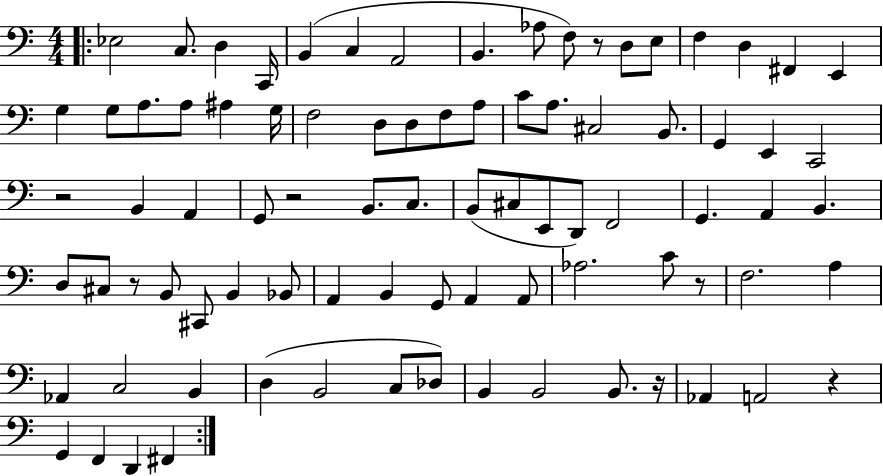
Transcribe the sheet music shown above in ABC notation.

X:1
T:
M:4/4
L:1/8
K:C clef=bass
|: _E,4 C,3/2 D,2 C,,/2 | (B,,2 C,2 A,,4 | B,,3 _A, F,) z D, E, | F,2 D,2 ^F,,2 E,,2 |
G,2 G, A,3/2 A, ^A,2 G,/2 | F,4 D, D, F, A, | C A,3/2 ^C,4 B,,3/2 | G,,2 E,,2 C,,4 |
z4 B,,2 A,,2 | G,, z4 B,,3/2 C,3/2 | (B,, ^C, E,, D,,) F,,4 | G,,3 A,,2 B,,3 |
D, ^C, z B,, ^C,, B,,2 _B,, | A,,2 B,,2 G,, A,,2 A,, | _A,6 C z | F,6 A,2 |
_A,,2 C,4 B,,2 | (D,2 B,,4 C, _D,) | B,,2 B,,4 B,,3/2 z/2 | _A,,2 =A,,4 z2 |
G,,2 F,,2 D,,2 ^F,,2 :|